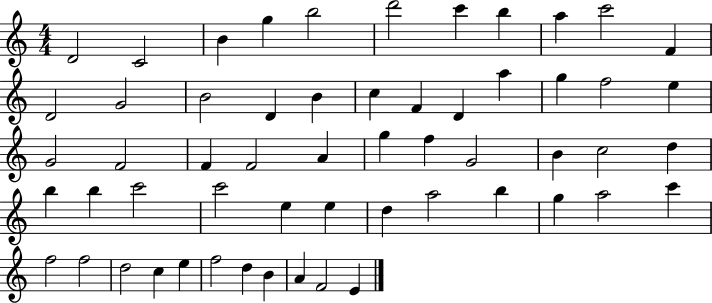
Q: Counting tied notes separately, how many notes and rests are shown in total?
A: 57